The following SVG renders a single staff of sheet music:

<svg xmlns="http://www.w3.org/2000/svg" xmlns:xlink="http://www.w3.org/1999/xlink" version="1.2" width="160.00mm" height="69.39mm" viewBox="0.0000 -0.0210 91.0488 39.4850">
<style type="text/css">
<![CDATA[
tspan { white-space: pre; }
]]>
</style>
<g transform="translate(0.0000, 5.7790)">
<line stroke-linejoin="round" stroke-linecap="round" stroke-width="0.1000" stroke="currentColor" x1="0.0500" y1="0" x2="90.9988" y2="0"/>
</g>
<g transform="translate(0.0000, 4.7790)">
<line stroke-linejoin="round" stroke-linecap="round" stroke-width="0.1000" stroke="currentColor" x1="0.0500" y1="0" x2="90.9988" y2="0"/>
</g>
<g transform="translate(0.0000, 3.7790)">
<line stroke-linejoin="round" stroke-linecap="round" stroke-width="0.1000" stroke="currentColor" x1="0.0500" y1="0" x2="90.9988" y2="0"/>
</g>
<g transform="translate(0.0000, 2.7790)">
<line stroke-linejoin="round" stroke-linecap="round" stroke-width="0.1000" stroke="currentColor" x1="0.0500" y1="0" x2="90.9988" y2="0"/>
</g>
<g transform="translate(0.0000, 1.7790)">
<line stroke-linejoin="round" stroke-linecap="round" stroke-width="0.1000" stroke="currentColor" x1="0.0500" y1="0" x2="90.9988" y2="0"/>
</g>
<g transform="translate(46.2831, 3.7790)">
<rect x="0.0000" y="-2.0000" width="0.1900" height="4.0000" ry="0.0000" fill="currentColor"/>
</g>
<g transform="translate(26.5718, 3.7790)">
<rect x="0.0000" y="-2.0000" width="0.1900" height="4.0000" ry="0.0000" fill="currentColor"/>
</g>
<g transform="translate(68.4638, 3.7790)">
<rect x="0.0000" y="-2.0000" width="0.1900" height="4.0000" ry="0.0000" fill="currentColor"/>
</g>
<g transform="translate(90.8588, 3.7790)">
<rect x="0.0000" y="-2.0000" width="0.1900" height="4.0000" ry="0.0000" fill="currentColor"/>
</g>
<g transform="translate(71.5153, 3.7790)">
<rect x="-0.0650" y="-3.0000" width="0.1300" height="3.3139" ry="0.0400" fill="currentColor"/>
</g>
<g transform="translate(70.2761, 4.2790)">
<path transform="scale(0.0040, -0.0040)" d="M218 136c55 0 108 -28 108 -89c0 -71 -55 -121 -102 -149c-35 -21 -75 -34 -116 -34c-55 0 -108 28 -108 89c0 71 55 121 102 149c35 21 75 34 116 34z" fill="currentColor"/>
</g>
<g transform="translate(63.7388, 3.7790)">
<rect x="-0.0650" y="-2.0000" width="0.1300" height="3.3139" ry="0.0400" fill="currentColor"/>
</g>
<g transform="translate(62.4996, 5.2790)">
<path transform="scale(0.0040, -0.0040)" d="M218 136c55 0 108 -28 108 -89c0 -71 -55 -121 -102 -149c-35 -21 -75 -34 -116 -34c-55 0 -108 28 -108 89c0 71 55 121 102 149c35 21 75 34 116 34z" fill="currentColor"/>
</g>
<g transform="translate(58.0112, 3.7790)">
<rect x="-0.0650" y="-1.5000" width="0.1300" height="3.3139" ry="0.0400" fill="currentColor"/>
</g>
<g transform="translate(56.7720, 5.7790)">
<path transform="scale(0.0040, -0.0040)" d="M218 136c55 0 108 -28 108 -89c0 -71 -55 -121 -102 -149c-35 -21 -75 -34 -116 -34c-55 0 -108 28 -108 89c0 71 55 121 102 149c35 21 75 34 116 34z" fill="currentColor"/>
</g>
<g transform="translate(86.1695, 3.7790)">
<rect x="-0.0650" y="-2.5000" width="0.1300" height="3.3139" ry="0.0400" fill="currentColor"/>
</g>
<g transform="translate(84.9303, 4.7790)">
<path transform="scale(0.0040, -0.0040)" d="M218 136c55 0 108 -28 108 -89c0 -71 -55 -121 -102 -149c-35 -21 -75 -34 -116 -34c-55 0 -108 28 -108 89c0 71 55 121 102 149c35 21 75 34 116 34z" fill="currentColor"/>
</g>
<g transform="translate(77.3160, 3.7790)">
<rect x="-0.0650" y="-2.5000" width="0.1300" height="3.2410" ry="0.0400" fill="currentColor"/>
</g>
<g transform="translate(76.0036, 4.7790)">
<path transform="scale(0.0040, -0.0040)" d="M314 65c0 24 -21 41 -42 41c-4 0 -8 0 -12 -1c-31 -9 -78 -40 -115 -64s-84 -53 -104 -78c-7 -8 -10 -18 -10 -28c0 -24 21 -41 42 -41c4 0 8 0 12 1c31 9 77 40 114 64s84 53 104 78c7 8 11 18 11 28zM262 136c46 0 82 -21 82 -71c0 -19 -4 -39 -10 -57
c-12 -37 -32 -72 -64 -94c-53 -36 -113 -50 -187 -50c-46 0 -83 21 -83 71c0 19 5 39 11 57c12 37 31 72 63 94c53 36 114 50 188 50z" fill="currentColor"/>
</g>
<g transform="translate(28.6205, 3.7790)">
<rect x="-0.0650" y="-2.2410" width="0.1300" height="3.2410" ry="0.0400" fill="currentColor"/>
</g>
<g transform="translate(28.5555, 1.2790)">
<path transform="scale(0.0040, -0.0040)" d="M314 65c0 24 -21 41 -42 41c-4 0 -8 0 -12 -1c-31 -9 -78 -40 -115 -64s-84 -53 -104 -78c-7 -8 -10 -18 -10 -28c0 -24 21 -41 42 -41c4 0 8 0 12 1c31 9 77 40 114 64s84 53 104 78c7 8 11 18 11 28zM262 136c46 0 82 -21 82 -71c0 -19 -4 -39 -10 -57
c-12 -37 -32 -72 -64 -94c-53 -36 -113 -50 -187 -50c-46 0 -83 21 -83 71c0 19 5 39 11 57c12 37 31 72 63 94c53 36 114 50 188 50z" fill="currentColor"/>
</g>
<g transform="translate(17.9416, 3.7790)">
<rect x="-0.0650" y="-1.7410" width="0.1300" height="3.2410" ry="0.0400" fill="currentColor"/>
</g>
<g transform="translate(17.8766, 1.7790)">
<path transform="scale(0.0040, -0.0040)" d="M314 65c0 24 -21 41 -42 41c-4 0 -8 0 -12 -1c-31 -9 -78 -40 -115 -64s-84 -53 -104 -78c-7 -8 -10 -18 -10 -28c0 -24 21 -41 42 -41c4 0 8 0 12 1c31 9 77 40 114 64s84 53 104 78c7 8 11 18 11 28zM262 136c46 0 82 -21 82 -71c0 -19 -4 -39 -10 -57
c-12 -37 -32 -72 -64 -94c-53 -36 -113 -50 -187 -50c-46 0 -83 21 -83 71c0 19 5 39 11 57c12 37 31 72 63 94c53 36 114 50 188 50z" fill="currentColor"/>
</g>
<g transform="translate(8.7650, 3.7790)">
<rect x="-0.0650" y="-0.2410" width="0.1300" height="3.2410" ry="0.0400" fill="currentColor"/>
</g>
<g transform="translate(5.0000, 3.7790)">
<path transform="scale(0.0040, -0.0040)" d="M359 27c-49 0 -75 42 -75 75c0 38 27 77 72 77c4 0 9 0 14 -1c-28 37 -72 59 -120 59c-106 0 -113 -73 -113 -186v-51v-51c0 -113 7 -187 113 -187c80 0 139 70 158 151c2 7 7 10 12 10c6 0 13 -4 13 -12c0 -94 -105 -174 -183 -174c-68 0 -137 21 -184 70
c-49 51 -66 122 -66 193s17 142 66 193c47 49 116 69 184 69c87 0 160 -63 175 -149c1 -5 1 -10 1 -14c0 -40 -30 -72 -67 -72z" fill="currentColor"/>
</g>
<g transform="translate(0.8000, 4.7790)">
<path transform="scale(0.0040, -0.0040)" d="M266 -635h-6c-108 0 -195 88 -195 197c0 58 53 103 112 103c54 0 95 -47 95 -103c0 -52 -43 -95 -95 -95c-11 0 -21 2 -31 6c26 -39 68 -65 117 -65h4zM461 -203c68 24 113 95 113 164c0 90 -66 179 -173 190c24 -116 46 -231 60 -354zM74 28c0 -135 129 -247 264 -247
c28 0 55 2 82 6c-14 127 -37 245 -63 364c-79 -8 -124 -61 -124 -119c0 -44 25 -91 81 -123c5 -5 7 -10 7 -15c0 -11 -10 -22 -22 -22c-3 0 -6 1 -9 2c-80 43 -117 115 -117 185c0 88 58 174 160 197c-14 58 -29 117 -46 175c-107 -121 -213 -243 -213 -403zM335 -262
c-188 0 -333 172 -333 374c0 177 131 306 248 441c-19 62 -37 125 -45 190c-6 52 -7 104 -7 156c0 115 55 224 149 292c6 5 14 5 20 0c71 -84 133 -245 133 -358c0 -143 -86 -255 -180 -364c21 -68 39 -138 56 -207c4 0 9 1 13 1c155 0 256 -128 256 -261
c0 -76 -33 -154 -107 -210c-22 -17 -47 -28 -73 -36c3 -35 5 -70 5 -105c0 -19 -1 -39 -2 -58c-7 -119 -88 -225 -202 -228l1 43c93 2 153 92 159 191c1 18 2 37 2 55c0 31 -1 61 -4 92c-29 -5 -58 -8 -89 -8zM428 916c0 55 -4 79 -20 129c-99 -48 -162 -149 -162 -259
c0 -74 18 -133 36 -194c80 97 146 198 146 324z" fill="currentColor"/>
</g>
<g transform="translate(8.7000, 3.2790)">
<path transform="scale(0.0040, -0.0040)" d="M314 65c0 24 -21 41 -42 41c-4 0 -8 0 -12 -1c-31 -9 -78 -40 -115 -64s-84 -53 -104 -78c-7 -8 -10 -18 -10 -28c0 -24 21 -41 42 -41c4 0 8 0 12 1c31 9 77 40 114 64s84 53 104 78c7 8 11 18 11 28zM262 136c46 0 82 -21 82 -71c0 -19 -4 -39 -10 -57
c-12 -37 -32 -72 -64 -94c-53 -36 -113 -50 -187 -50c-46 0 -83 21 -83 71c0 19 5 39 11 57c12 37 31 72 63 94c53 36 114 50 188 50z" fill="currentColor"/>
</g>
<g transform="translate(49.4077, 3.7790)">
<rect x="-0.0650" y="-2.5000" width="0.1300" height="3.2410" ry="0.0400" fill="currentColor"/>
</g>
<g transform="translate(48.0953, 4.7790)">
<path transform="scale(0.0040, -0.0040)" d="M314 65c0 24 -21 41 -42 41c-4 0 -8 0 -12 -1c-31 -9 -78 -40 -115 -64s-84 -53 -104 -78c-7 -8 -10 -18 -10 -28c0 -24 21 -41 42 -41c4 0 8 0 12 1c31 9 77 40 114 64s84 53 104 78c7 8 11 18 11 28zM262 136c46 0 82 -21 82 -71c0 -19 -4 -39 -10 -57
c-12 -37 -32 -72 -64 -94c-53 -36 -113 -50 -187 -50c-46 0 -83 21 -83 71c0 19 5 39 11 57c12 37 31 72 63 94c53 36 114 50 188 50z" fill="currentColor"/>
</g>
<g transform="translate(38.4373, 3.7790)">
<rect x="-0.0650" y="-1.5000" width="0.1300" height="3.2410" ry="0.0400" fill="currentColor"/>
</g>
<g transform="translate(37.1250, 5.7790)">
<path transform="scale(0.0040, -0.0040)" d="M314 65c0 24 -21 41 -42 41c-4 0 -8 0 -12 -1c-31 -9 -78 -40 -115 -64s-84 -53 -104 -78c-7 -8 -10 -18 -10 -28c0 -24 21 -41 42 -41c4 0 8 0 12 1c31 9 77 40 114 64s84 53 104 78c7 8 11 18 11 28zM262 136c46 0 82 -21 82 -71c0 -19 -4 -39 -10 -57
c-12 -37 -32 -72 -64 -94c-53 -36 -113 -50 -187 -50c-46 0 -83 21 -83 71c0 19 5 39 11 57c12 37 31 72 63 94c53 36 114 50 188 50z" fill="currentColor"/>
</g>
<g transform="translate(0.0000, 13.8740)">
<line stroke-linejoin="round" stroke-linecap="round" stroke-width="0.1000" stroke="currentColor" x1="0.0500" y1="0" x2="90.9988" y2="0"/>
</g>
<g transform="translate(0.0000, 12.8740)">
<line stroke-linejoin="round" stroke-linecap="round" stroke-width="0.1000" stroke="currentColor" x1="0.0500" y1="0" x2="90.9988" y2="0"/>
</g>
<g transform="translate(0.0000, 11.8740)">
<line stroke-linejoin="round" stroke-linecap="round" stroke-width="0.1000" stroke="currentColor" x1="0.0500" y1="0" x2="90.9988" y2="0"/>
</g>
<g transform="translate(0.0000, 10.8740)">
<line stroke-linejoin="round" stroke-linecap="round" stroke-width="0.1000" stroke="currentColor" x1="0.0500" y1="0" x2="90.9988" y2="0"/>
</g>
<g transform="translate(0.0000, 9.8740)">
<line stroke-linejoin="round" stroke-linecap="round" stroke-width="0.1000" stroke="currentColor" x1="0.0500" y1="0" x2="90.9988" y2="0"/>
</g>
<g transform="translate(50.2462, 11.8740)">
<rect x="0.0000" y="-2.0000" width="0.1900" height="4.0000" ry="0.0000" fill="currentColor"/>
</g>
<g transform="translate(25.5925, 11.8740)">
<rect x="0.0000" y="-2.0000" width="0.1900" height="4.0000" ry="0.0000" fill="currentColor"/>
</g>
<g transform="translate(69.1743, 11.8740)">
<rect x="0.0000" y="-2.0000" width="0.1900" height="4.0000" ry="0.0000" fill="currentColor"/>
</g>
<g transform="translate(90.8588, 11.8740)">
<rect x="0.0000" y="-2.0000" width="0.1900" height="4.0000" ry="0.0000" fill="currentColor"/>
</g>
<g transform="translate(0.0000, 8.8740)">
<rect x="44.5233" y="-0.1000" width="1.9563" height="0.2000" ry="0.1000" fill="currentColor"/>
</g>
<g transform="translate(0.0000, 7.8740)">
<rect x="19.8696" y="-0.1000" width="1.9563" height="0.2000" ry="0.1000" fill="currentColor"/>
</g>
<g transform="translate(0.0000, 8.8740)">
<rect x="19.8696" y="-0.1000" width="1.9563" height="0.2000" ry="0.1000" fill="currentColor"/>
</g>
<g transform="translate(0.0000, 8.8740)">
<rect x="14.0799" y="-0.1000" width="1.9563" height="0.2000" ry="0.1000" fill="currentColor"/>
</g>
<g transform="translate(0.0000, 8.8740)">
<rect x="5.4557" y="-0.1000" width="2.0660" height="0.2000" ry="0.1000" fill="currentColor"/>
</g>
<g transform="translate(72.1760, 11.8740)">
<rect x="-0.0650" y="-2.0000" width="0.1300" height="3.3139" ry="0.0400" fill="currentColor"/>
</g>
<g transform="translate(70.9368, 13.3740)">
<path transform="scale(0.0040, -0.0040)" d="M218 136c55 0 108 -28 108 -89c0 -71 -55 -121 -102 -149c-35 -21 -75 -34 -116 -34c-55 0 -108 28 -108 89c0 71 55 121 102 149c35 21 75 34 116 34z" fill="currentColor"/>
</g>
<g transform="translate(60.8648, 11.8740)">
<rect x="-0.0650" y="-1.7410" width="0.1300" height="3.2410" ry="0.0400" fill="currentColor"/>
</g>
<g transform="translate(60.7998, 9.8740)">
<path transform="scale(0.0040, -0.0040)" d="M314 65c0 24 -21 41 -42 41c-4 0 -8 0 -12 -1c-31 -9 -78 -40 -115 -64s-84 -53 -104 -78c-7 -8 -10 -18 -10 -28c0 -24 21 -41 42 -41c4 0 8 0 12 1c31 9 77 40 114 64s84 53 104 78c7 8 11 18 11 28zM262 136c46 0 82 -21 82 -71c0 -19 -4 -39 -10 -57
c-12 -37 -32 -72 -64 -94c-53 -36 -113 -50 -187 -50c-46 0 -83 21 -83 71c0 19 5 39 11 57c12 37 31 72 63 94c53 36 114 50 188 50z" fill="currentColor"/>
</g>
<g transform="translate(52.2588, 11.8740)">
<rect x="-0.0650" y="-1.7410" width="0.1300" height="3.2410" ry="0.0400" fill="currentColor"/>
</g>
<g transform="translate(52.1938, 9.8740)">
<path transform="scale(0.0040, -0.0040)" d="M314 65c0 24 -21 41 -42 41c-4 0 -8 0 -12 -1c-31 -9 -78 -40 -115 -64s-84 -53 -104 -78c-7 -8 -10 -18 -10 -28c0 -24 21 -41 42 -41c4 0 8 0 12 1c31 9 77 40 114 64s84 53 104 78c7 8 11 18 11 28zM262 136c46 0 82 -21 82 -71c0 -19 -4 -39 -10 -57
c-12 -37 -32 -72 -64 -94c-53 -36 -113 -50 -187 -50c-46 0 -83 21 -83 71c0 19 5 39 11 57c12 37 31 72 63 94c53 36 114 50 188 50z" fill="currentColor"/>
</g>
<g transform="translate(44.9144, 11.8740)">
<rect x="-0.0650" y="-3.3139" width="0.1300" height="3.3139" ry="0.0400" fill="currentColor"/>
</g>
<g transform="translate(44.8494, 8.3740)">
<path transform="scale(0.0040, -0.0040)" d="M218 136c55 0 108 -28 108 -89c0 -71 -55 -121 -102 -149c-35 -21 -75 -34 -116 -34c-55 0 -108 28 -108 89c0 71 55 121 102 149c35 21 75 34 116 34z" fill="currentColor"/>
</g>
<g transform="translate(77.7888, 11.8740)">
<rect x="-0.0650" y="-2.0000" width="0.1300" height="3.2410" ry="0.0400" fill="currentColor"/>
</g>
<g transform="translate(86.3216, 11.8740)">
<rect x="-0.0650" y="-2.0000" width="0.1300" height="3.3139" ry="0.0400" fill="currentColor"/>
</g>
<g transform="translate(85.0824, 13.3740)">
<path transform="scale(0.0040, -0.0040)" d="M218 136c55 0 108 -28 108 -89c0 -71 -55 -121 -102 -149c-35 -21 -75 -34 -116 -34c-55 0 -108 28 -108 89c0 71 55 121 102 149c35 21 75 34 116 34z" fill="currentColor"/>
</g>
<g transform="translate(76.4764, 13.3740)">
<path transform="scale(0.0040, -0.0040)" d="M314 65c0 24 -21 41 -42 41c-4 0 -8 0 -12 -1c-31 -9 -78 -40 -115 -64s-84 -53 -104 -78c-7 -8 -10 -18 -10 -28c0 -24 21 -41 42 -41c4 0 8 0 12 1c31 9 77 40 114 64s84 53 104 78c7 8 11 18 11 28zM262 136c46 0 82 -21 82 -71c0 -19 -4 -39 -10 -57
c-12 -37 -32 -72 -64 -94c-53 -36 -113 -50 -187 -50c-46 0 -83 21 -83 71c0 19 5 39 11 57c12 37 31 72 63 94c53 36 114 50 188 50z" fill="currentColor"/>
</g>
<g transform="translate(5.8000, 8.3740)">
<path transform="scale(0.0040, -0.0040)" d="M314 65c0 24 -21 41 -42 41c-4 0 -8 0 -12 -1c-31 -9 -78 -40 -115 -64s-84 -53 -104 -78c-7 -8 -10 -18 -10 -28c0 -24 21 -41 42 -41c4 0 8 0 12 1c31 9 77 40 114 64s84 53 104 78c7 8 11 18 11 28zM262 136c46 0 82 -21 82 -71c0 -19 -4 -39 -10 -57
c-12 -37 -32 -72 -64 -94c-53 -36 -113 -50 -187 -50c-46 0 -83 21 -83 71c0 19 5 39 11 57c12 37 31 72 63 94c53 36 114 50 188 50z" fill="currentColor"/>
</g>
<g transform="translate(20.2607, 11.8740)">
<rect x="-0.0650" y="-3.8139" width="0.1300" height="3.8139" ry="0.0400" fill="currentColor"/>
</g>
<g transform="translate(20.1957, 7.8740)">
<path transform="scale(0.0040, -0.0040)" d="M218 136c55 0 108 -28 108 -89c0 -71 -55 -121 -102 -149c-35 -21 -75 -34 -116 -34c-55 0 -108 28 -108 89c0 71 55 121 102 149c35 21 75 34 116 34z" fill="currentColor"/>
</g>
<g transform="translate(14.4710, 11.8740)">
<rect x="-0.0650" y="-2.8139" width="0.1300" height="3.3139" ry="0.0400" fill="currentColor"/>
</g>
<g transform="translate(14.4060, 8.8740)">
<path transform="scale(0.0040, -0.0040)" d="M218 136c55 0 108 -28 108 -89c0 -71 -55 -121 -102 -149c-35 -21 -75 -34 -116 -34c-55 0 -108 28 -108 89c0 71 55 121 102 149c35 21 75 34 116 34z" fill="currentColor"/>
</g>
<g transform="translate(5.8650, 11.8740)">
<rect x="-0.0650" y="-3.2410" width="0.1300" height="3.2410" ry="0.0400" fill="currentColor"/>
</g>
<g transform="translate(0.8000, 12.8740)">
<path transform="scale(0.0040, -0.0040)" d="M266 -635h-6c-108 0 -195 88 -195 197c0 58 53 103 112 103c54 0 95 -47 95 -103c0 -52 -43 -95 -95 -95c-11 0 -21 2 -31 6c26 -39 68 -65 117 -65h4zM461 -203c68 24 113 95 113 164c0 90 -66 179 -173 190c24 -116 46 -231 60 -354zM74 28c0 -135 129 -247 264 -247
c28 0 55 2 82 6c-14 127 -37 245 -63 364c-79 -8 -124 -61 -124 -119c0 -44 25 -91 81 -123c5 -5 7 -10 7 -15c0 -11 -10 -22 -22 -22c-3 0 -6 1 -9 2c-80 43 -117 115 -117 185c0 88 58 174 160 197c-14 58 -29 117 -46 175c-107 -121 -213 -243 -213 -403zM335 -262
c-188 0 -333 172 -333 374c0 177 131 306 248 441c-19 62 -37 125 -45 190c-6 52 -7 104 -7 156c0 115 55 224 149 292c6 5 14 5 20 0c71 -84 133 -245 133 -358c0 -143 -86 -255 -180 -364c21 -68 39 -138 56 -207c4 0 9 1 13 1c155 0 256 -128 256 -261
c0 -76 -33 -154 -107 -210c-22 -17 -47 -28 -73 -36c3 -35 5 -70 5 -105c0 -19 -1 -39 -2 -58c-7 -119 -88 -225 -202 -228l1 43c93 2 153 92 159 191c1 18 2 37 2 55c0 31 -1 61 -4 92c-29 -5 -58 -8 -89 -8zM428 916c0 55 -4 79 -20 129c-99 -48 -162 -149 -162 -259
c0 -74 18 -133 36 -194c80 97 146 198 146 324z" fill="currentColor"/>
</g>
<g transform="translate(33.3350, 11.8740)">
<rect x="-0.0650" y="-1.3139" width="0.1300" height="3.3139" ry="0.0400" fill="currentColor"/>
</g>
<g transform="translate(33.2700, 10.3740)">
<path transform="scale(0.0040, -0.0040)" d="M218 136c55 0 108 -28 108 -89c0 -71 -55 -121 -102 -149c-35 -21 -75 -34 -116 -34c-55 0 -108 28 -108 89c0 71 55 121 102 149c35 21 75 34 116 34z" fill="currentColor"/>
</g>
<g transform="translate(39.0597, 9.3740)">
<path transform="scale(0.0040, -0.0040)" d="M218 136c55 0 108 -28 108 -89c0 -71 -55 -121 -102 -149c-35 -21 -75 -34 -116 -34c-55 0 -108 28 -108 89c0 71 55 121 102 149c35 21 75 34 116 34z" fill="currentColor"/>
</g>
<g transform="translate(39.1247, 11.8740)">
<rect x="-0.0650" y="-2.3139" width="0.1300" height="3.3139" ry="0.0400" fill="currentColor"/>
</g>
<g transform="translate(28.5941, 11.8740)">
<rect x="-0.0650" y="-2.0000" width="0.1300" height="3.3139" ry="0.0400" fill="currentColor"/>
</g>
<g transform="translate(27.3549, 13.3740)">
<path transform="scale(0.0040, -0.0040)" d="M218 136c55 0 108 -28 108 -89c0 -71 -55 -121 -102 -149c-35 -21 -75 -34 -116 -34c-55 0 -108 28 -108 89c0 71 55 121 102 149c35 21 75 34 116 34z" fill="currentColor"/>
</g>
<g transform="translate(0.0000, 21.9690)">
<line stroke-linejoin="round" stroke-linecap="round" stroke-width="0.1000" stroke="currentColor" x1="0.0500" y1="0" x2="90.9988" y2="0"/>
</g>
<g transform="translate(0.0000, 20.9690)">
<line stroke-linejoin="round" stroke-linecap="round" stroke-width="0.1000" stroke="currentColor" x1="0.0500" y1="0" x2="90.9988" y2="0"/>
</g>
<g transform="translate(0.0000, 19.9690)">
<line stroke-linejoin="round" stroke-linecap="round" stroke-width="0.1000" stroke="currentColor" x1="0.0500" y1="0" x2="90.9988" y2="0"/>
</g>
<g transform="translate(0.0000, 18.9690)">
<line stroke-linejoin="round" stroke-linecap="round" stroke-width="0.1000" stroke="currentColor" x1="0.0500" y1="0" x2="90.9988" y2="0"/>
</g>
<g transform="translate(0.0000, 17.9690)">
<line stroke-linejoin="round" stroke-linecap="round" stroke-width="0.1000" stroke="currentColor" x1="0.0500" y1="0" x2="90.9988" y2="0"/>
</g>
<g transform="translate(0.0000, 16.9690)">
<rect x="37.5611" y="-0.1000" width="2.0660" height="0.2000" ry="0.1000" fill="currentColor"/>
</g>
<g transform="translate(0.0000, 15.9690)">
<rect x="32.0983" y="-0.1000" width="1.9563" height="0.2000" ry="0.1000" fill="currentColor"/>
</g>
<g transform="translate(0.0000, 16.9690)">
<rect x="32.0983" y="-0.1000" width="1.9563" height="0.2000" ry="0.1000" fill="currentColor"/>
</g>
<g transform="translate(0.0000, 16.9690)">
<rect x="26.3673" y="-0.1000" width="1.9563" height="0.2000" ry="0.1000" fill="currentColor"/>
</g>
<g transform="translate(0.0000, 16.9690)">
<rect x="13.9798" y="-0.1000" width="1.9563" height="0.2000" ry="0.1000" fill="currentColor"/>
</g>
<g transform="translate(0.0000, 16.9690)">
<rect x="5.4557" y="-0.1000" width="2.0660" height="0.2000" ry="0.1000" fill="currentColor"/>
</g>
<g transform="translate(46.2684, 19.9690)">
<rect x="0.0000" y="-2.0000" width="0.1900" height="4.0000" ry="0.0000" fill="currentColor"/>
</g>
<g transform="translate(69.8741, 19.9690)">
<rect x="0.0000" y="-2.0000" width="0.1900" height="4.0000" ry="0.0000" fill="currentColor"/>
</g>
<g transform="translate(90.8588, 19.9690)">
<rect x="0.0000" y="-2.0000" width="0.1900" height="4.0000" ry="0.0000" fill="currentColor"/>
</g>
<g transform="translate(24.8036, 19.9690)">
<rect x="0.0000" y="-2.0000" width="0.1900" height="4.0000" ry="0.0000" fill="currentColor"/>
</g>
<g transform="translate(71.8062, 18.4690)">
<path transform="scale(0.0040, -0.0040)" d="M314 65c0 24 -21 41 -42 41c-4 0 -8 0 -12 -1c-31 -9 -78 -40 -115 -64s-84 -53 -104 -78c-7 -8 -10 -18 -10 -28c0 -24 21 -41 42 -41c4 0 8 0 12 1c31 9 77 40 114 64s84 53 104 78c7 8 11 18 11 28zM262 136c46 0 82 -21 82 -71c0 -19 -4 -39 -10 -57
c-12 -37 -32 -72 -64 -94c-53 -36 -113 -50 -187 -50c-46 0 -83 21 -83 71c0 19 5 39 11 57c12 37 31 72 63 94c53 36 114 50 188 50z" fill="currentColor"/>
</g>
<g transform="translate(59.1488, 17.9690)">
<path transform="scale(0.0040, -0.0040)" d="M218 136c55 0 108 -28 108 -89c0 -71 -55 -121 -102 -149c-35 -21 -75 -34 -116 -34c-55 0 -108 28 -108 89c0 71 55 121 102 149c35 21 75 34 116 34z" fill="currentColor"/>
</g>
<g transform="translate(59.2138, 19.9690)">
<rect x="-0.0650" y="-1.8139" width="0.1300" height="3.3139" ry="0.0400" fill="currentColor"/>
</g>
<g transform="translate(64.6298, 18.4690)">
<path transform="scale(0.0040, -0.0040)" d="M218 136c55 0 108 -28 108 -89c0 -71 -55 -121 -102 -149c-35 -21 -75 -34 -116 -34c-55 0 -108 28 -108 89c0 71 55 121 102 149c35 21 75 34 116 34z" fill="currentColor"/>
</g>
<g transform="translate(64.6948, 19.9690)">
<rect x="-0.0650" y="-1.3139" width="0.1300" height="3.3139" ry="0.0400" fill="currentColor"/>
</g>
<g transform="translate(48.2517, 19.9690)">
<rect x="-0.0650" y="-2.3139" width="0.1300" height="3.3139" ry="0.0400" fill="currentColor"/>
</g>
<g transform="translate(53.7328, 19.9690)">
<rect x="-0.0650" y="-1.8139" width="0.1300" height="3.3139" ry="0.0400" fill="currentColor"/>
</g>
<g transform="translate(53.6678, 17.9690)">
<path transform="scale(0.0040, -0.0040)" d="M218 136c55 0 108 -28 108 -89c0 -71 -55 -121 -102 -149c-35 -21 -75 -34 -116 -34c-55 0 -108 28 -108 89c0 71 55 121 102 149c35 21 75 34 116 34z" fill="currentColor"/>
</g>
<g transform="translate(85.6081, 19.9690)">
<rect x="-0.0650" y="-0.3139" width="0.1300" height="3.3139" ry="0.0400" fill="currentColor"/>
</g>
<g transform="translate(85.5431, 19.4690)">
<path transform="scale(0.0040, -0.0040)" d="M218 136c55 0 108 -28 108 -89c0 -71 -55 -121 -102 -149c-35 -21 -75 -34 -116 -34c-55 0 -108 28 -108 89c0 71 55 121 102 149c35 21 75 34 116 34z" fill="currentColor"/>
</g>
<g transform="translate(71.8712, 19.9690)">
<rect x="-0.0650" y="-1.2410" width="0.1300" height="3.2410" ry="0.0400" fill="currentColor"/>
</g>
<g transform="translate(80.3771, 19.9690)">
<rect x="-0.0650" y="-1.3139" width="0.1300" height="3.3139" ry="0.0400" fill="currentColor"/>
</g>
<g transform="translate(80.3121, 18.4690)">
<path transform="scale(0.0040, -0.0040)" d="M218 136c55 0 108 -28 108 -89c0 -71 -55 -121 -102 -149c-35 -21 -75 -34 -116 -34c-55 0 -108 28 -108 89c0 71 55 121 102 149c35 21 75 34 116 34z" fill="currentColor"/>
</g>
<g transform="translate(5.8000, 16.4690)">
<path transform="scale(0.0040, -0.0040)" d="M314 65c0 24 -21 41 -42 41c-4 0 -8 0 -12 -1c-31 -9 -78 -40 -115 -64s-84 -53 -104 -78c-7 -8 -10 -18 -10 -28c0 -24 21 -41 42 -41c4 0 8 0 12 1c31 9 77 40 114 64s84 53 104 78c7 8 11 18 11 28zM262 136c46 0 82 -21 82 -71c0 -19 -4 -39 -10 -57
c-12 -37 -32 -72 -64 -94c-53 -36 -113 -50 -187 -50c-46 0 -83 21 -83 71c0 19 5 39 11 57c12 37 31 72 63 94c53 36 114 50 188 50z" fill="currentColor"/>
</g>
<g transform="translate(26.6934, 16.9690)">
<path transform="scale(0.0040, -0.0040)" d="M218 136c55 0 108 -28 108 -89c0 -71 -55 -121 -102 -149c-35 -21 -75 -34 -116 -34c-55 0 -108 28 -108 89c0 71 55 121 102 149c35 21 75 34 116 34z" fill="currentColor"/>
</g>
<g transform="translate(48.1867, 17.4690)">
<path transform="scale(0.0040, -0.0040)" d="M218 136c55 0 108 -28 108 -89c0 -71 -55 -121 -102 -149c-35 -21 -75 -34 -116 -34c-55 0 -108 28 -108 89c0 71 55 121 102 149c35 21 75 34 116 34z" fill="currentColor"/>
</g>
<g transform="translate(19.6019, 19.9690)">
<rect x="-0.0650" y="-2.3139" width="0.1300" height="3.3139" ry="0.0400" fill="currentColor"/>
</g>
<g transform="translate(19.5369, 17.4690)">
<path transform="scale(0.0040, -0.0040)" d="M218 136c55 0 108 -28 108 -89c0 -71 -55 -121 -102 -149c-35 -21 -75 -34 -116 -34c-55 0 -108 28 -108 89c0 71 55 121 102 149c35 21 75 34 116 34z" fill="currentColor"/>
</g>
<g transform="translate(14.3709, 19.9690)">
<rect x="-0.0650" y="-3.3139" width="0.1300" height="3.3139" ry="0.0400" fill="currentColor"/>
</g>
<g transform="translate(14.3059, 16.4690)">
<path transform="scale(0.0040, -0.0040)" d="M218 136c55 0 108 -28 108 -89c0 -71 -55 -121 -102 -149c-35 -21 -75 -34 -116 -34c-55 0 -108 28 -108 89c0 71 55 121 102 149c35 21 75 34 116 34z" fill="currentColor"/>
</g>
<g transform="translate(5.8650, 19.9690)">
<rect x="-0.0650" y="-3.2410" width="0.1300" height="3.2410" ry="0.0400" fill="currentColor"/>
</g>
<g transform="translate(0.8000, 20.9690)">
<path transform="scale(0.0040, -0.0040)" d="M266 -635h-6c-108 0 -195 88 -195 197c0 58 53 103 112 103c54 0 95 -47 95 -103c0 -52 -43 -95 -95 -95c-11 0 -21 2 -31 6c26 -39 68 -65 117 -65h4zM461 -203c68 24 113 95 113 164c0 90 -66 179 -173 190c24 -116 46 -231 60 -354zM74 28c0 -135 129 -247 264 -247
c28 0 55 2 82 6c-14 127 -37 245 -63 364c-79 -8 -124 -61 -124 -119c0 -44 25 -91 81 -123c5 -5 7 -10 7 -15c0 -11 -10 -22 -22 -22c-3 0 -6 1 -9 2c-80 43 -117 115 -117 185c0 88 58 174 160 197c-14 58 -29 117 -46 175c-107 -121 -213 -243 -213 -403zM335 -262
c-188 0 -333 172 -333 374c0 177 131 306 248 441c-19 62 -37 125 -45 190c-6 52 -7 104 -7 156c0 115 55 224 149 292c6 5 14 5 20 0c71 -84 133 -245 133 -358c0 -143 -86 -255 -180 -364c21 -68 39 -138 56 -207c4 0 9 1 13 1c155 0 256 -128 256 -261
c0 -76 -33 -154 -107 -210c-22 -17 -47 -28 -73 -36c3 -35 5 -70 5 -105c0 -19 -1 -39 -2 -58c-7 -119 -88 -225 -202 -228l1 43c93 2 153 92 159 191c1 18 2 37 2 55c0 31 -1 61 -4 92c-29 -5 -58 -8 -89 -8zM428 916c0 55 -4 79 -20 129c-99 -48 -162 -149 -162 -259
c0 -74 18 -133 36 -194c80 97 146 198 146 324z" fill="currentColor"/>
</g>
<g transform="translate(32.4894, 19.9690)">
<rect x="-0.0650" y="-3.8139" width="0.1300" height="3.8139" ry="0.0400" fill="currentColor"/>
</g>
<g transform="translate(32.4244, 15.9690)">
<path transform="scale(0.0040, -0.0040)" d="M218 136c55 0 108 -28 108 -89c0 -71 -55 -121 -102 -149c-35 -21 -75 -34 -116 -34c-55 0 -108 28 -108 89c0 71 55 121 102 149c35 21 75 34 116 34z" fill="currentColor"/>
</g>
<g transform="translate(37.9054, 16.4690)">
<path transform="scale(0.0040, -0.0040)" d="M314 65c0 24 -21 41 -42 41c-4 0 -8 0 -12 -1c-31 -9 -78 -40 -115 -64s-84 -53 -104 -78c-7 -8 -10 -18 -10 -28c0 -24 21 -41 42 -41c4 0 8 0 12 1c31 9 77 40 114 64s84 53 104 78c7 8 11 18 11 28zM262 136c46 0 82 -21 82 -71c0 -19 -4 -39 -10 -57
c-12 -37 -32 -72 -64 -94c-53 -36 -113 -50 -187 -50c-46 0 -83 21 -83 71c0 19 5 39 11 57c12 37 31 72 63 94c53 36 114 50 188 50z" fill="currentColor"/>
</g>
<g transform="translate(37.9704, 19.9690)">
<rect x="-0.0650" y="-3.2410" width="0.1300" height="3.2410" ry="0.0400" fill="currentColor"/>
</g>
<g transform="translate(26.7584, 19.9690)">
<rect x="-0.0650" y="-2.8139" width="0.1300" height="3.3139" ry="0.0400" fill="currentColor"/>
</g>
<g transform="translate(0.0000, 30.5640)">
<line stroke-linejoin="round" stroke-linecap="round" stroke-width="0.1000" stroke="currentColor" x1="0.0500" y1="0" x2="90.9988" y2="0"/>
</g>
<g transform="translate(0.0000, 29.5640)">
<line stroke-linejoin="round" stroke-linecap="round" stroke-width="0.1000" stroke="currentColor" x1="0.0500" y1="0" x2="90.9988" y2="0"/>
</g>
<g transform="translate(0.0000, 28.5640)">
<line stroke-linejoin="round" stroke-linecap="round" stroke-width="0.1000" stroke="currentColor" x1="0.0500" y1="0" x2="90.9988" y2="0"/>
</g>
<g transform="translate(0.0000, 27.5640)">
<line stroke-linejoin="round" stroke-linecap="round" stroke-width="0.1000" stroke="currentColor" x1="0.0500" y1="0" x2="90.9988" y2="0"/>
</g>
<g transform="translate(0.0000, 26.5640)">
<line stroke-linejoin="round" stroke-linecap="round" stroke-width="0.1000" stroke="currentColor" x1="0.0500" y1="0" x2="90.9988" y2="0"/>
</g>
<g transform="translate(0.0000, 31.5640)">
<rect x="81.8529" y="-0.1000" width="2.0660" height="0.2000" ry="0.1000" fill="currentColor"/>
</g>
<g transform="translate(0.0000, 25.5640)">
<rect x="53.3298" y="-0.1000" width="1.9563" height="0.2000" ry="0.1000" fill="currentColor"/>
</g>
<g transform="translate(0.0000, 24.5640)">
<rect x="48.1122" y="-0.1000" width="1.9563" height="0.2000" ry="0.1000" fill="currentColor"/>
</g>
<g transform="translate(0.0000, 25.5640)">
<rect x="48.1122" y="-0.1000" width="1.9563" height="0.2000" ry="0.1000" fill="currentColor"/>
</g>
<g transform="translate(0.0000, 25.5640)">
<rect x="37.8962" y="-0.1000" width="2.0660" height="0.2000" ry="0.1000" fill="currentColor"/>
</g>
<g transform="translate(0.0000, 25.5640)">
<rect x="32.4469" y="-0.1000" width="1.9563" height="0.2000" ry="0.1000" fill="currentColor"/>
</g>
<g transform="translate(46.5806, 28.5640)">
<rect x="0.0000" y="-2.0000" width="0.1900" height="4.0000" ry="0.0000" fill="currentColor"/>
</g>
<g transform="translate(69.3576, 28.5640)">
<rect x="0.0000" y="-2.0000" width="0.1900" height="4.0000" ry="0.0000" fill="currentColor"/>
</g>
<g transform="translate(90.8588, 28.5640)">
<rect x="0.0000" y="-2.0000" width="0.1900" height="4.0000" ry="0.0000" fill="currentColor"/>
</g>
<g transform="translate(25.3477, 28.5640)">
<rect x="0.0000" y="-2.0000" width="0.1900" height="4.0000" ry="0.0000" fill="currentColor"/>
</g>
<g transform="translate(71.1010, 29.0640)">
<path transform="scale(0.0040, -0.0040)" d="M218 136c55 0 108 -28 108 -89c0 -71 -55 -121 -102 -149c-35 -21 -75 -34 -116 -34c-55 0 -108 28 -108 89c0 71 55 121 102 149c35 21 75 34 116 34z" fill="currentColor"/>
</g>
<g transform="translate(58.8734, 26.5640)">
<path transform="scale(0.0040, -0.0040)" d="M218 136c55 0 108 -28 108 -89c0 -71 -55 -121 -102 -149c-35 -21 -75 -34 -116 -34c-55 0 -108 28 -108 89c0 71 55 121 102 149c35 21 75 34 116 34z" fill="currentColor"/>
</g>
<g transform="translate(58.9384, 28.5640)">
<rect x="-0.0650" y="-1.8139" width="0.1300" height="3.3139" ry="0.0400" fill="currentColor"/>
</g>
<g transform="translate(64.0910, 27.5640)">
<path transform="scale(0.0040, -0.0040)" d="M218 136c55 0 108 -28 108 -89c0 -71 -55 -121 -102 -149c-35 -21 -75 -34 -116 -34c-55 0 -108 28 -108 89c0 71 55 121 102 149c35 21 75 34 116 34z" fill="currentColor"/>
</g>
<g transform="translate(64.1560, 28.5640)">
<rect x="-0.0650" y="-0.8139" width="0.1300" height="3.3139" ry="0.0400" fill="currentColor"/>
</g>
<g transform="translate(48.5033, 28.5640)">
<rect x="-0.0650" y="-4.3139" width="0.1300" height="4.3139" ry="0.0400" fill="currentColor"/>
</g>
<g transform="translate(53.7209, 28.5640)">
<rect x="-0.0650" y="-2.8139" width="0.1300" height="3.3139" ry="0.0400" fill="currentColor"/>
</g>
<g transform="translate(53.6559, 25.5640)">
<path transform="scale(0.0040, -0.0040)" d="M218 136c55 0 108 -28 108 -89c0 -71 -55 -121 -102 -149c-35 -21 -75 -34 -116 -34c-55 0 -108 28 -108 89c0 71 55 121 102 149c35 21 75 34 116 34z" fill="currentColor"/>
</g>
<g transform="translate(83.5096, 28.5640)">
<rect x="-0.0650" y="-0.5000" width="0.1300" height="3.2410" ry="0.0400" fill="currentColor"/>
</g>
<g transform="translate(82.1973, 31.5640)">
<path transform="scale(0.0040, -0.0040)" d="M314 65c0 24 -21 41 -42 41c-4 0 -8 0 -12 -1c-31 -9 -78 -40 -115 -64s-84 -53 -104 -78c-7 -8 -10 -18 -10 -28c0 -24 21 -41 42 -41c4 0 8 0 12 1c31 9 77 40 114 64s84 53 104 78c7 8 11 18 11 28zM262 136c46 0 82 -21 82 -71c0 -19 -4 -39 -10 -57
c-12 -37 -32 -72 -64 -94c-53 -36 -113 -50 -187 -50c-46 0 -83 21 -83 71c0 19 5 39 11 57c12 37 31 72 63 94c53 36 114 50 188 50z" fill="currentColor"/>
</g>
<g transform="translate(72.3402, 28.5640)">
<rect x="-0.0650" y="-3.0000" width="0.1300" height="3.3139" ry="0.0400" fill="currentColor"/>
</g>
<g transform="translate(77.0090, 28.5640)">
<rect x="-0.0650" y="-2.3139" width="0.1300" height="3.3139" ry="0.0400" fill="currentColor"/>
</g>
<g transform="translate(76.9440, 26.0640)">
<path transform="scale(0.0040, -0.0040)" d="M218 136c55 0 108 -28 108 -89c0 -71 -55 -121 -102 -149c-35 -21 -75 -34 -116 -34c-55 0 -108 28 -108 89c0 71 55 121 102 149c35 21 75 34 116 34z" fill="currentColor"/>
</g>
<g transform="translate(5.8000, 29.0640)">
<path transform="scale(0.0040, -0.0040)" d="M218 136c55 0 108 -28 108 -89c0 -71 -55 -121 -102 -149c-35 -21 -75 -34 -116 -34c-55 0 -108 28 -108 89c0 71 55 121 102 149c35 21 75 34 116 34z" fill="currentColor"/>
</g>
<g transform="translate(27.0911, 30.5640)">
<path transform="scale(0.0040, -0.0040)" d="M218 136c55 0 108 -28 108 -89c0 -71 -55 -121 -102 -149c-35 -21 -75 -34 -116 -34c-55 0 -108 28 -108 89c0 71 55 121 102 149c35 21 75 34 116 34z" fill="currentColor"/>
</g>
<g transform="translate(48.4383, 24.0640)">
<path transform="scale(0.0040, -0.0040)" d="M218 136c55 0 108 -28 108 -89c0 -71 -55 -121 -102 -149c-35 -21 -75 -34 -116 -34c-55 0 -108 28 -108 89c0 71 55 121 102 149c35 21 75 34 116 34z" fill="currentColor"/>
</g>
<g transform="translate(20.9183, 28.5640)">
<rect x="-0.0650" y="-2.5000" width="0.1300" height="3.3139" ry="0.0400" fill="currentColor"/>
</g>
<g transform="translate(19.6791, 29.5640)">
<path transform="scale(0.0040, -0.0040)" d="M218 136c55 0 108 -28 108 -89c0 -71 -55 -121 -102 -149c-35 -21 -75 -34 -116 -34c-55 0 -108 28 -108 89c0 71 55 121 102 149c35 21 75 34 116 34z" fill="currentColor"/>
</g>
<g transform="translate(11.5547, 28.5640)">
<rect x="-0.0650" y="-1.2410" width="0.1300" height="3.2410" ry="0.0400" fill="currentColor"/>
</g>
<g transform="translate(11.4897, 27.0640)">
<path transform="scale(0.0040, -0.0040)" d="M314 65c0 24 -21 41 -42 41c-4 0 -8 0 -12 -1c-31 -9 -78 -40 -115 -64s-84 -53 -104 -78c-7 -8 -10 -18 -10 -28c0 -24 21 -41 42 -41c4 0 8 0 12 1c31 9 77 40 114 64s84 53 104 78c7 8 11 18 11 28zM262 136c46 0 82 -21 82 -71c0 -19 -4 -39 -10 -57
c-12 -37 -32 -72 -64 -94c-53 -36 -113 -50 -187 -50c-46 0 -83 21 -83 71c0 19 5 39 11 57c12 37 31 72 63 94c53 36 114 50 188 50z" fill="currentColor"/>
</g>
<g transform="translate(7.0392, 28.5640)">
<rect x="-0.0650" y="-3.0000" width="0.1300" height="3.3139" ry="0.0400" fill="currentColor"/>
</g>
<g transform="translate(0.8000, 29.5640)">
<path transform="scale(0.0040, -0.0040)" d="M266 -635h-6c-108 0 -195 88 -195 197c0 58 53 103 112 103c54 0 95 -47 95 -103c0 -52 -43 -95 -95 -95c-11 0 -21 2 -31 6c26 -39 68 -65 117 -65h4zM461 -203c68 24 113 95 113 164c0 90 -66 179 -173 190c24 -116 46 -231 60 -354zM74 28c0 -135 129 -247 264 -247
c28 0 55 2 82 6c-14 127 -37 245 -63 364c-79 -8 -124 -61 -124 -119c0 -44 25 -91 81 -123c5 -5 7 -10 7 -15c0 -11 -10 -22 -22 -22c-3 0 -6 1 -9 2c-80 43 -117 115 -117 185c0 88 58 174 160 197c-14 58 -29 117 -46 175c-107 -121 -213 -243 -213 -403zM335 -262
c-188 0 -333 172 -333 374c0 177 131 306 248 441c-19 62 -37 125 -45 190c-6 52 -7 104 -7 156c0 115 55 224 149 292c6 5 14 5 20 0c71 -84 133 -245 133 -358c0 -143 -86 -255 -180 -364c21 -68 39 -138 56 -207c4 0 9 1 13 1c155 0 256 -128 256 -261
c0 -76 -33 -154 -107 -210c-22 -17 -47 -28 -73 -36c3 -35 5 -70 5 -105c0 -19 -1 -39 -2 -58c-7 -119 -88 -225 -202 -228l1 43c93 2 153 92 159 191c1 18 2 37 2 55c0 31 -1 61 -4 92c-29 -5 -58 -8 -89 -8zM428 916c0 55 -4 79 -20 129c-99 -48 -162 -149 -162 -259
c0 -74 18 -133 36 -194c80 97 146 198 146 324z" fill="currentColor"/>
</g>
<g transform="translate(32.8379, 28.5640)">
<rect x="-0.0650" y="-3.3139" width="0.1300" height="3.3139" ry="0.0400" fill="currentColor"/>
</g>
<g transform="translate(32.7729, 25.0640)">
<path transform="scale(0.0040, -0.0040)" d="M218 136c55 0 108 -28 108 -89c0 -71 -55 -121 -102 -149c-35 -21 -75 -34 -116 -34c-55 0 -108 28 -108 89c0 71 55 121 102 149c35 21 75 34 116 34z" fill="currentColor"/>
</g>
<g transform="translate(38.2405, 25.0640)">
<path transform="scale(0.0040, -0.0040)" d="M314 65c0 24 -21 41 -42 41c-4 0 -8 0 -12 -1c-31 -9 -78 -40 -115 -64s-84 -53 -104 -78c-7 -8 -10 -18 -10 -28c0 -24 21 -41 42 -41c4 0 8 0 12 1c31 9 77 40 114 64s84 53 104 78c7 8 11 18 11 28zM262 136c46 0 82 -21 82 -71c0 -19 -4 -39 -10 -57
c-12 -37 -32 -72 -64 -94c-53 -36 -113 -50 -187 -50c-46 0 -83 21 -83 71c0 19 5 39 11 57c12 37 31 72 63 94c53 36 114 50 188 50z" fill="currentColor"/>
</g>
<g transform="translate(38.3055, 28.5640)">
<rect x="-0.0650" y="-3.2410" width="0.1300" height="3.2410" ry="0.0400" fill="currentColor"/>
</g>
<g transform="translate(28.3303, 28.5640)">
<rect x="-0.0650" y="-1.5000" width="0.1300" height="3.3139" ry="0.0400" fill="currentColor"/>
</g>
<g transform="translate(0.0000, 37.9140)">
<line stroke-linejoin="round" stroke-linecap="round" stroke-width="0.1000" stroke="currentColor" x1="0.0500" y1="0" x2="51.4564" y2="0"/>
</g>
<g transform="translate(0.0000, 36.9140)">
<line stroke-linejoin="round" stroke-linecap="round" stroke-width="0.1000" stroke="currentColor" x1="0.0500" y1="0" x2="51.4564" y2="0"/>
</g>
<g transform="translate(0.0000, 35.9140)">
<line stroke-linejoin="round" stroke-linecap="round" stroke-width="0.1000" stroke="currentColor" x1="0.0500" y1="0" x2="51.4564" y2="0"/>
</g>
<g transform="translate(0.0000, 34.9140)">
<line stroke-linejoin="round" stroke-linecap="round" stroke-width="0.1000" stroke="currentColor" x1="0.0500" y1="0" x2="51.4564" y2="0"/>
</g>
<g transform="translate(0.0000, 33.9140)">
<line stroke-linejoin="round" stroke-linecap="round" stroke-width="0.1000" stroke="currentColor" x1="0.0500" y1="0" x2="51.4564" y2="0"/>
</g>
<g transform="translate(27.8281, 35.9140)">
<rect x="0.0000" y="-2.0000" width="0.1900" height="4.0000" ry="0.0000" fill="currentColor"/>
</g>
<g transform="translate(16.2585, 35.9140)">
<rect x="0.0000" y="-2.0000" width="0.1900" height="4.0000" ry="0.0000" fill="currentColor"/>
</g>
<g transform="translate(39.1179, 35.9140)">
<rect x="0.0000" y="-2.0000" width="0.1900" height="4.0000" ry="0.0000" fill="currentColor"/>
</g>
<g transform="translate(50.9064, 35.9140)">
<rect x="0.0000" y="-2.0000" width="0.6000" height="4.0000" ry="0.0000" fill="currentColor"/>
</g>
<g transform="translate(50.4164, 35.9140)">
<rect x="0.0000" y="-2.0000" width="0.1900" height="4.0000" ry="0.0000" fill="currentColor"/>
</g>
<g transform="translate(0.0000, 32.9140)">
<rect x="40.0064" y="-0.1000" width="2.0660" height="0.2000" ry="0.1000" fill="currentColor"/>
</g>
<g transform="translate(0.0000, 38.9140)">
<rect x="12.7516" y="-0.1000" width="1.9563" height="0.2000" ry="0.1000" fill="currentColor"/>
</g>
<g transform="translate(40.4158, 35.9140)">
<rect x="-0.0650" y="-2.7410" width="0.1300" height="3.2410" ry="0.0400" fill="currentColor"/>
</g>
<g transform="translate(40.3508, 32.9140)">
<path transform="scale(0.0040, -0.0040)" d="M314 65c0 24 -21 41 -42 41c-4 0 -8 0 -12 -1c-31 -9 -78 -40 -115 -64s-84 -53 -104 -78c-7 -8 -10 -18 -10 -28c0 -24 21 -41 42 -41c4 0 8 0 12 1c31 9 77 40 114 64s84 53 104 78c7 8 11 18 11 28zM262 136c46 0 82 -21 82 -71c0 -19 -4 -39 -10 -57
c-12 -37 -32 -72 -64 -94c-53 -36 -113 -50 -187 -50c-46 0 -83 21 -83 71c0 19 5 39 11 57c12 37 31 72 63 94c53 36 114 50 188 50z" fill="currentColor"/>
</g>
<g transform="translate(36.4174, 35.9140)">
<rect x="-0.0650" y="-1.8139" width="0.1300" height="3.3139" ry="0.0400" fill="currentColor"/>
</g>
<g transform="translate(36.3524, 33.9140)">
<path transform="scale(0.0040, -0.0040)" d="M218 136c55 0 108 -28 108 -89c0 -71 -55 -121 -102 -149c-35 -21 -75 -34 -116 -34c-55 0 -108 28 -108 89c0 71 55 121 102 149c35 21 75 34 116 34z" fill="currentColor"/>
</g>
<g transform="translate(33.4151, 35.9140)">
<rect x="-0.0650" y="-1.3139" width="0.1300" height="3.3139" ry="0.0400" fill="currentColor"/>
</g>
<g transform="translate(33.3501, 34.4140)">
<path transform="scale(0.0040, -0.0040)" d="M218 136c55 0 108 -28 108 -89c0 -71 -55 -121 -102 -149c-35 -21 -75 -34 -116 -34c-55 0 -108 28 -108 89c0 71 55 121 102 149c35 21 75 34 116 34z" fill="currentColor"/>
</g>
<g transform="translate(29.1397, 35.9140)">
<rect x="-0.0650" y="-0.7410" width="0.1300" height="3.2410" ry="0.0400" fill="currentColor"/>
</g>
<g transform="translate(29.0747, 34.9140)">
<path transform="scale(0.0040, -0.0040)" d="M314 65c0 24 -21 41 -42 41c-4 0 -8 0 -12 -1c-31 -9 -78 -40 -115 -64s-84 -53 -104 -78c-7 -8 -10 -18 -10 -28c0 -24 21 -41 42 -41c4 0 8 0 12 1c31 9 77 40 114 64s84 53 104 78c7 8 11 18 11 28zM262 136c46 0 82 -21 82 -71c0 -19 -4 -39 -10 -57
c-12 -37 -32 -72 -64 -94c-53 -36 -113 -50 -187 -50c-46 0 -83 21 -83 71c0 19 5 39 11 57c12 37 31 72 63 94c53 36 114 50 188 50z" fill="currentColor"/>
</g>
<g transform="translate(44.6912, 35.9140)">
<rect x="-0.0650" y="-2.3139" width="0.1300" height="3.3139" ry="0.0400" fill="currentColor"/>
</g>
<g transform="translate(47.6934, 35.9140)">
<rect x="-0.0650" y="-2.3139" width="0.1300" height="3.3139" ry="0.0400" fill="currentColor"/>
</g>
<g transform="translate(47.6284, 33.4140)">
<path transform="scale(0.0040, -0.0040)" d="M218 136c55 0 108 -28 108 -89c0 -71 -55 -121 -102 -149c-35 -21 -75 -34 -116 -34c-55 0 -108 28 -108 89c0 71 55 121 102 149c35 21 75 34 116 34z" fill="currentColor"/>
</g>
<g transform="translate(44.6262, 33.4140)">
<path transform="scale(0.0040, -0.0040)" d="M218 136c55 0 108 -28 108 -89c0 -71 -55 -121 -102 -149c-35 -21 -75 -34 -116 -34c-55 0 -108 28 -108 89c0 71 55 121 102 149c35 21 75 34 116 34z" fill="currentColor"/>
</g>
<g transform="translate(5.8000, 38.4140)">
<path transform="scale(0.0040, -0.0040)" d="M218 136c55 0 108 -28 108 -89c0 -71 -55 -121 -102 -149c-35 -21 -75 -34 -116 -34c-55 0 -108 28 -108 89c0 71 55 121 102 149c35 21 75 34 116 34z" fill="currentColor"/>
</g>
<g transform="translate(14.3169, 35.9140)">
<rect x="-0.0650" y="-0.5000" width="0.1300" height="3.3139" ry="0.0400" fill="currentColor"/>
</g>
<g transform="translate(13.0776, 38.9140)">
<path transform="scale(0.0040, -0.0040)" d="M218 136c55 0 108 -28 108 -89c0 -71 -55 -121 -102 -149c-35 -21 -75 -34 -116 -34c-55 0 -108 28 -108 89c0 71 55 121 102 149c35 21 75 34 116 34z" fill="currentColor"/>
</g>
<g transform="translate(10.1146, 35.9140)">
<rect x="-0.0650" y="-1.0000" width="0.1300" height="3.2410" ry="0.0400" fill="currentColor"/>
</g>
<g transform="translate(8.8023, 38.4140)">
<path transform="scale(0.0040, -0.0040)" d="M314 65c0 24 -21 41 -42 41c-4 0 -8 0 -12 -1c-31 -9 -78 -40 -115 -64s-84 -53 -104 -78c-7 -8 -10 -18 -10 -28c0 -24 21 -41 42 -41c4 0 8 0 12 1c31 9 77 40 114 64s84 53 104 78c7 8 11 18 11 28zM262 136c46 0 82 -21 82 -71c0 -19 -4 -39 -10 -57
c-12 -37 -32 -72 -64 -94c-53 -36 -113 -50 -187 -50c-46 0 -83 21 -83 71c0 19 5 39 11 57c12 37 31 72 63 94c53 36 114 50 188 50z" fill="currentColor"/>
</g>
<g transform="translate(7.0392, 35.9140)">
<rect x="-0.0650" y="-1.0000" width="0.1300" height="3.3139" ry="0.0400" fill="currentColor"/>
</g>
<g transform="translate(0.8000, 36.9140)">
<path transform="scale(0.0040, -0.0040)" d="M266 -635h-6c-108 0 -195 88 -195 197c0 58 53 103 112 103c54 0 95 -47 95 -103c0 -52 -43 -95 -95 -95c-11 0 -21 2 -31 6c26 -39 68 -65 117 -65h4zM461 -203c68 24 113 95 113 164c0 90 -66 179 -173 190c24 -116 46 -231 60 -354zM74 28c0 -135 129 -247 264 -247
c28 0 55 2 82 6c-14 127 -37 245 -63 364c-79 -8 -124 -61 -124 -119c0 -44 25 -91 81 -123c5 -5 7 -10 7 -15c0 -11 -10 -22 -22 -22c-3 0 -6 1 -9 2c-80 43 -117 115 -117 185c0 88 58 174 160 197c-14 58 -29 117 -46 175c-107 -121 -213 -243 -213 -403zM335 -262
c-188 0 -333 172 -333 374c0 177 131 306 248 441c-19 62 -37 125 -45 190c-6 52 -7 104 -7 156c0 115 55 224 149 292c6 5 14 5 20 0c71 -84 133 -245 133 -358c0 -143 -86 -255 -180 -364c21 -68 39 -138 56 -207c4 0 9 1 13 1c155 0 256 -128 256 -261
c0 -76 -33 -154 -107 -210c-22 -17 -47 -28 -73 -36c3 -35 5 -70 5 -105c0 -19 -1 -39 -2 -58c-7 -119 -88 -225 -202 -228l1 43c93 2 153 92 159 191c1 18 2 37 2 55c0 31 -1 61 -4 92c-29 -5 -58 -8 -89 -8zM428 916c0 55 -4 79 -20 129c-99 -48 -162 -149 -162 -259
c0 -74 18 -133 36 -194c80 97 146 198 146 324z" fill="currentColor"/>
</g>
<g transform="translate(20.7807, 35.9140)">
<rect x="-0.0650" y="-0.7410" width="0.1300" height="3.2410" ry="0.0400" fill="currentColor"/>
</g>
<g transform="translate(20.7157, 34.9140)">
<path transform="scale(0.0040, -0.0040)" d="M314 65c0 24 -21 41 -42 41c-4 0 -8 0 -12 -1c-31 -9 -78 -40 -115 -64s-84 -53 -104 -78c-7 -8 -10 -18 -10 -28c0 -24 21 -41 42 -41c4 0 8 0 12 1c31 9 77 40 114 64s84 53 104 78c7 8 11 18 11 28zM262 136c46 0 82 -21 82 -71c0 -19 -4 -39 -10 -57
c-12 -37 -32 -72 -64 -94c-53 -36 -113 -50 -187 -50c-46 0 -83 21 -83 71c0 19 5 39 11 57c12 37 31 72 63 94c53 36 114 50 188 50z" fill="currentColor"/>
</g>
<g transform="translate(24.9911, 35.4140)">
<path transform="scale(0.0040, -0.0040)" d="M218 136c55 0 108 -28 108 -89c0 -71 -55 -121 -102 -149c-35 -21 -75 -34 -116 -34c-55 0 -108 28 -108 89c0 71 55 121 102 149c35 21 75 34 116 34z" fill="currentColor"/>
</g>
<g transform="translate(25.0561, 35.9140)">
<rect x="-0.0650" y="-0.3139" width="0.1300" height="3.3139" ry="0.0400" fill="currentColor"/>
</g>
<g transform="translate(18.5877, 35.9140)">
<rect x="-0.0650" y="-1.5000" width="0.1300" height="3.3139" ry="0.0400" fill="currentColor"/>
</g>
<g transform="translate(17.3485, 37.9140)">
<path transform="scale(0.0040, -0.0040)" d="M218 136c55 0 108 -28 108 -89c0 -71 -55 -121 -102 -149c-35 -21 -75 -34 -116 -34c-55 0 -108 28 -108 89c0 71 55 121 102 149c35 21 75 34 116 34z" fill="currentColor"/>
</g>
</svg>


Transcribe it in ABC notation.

X:1
T:
M:C
L:1/8
K:C
c4 f4 | g4 E4 | G4 E2 F2 | A2 G4 G2 |
b4 a2 c'2 | F2 e2 g2 b2 | f4 f4 | F2 F4 F2 |
b4 b2 g2 | a2 c'2 b4 | g2 f2 f2 e2 | e4 e2 c2 |
A2 e4 G2 | E2 b2 b4 | d'2 a2 f2 d2 | A2 g2 C4 |
D2 D4 C2 | E2 d4 c2 | d4 e2 f2 | a4 g2 g2 |]